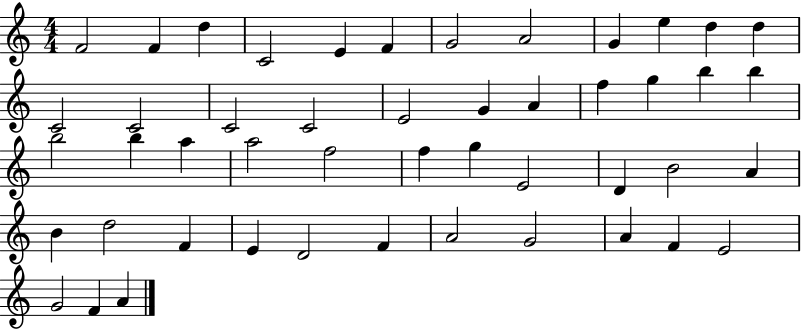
X:1
T:
M:4/4
L:1/8
K:C
F4 F2 d2 | C4 E2 F2 | G4 A4 | G2 e2 d2 d2 |
C4 C4 | C4 C4 | E4 G2 A2 | f2 g2 b2 b2 |
b4 b2 a2 | a4 f4 | f2 g2 E4 | D2 B4 A2 |
B2 d4 F2 | E2 D4 F2 | A4 G4 | A2 F2 E4 |
G4 F2 A2 |]